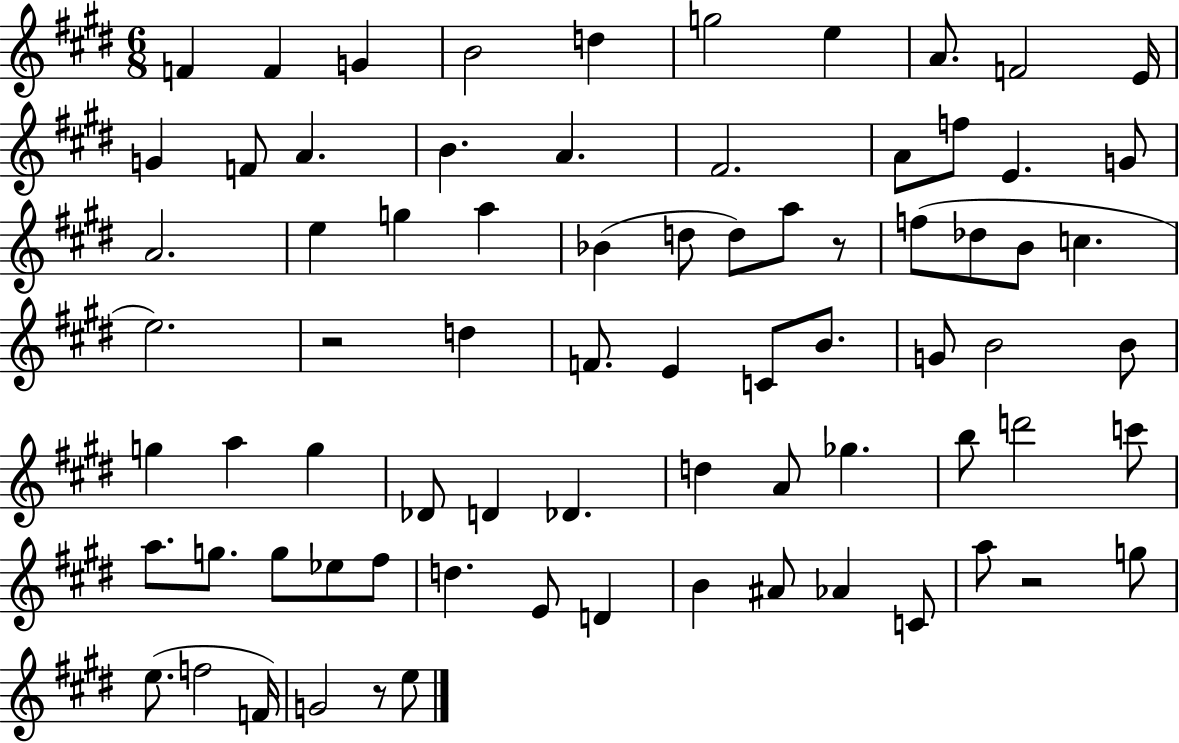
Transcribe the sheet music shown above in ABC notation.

X:1
T:
M:6/8
L:1/8
K:E
=F2 =F2 =G2 | B4 =d2 | =g4 e2 | A3/2 =F4 E/2 |
=G2 =F A3 | B3 A3 | F6 | A =f E3 =G |
A6 | e2 =g2 a2 | (_B2 =d =d) a z | (=f _d B =c3 |
e6) | z4 =d2 | =F3/2 E2 =C B3/2 | =G B4 B |
=g2 a2 =g2 | _D =D2 _D3 | =d2 A _g3 | b =d'4 =c' |
a3/2 =g3/2 =g _e f | =d3 E =D2 | B2 ^A _A2 =C | a z4 =g |
(e3/2 =f4 =F/2) | =G4 z e |]